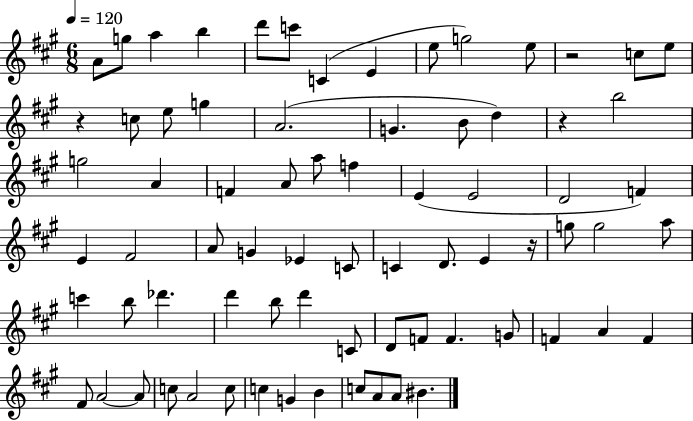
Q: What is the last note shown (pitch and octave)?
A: B#4